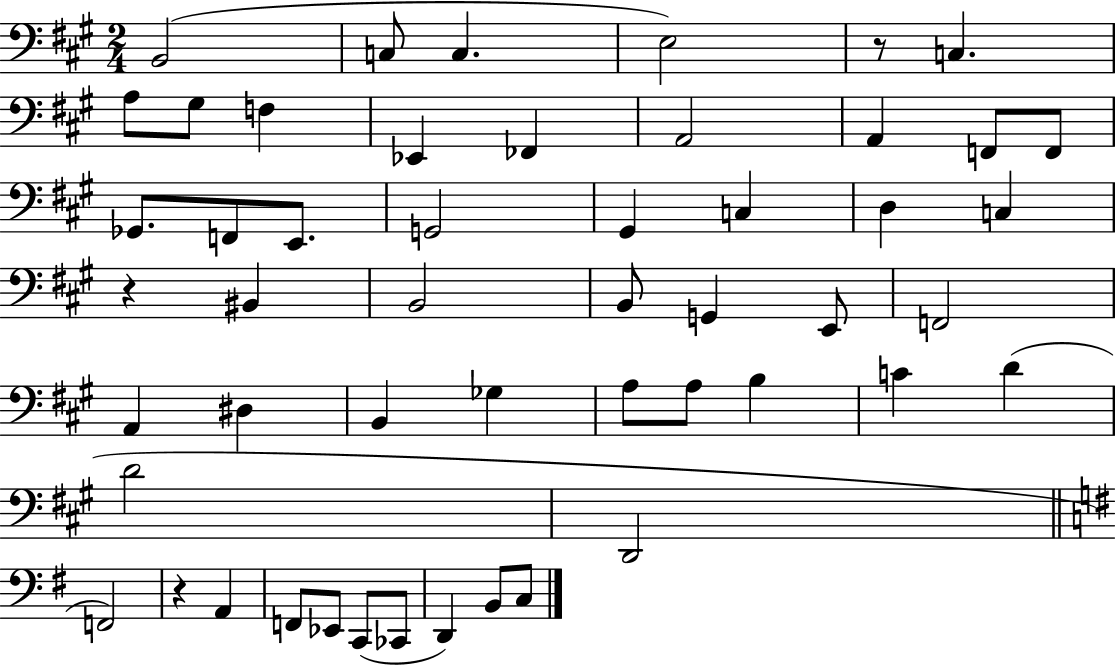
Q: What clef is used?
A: bass